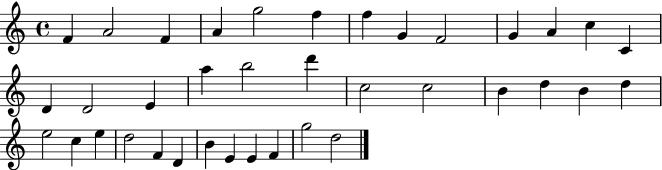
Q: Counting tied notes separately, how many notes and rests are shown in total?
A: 37